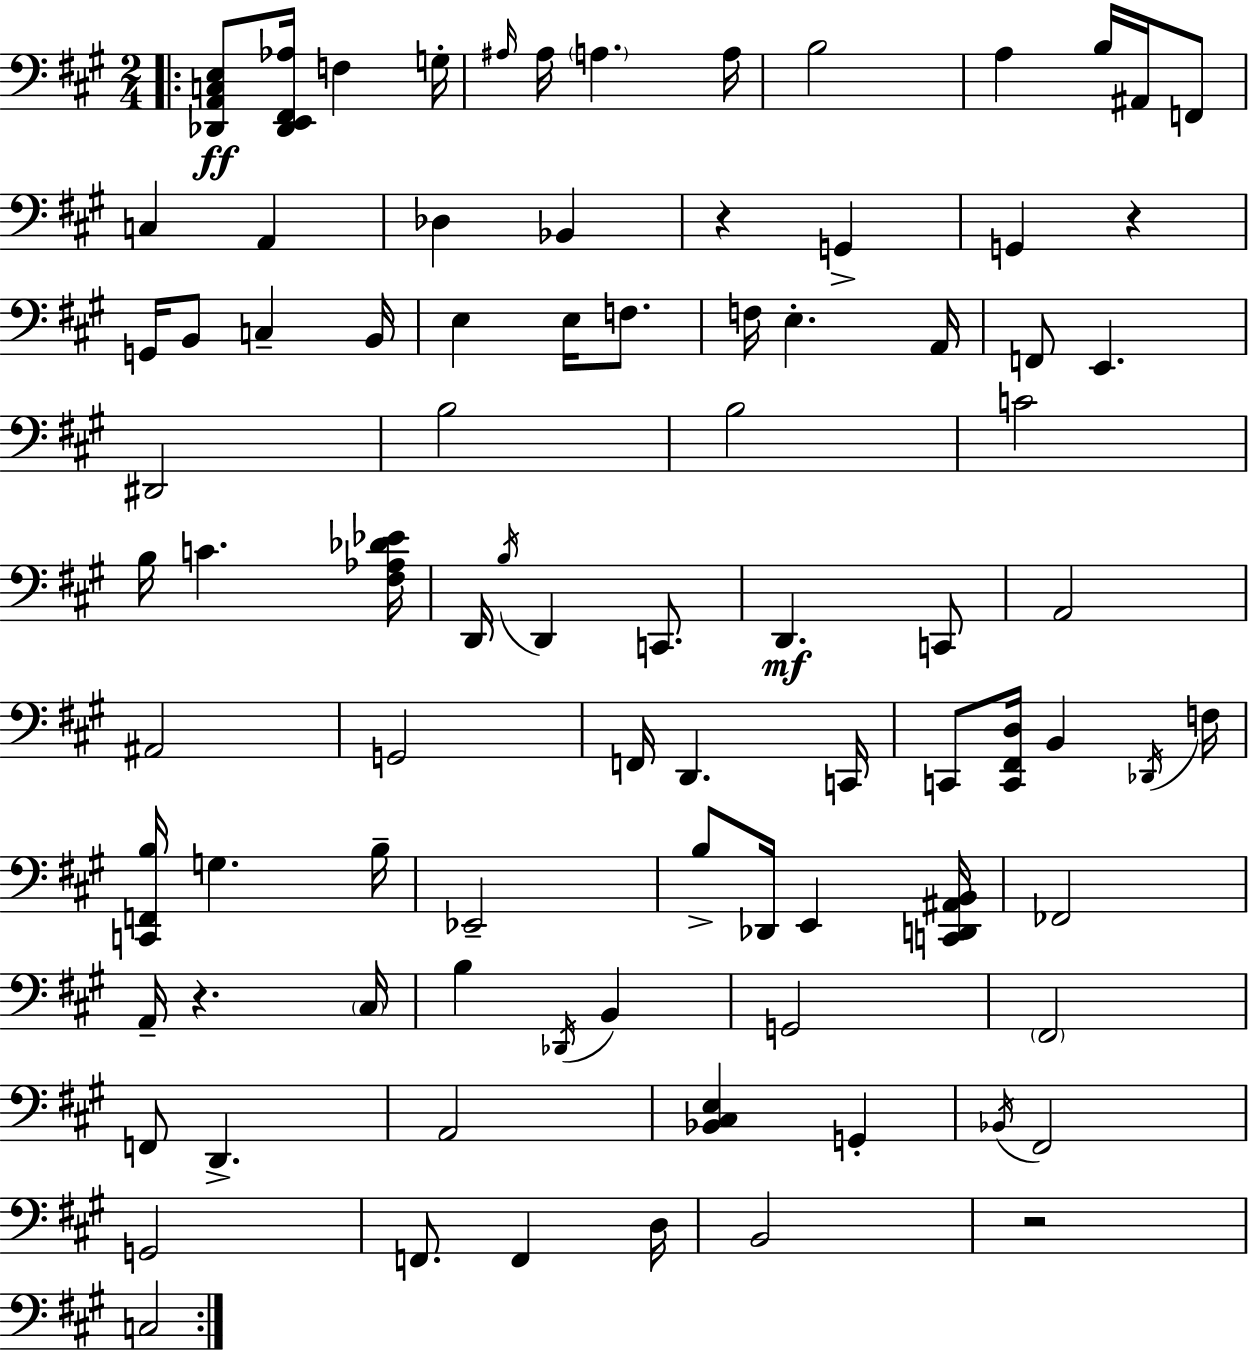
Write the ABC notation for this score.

X:1
T:
M:2/4
L:1/8
K:A clef=bass
|: !ff![_D,,A,,=C,E,] [_D,,E,,F,,_A,]/2 =F,2 .=G,/2 | {^A,/2} ^A,/2 =A,3 =A,/2 | B,4 | A,2 B,/2 ^A,,/2 =F,, |
=C,2 A,,2 | _D,2 _B,,2 | z2 !accent!=G,,2 | =G,,2 z2 |
=G,,/2 B,, !tenuto!=C,2 B,,/2 | E,2 E,/2 =F,3/2 | =F,/2 .E,3 A,,/2 | =F,, E,,3 |
^D,,4 | B,4 | B,4 | =C4 |
B,/2 =C3 [F,_A,_D_E]/2 | D,,/2 {/B,/2} D,,2 =C,,3/2 | !mf!D,,3 =C,, | A,,4 |
^A,,4 | =G,,4 | =F,,/2 D,,3 =C,,/2 | =C,, [=C,,F,,D,]/2 B,,2 {/_D,,/2} =F,/2 |
[=C,,=F,,B,]/2 =G,3 !tenuto!B,/2 | !tenuto!_E,,4 | !accent!B, _D,,/2 E,,2 [=C,,=D,,^A,,B,,]/2 | _F,,4 |
!tenuto!A,,/2 z3 C,/2 | B,2 {/_D,,/2} B,,2 | =G,,4 | F,,4 |
=F,, !accent!D,,3 | A,,4 | [_B,,C,E,]2 .=G,,2 | {/_B,,/2} F,,4 |
=G,,4 | =F,,3/2 =F,,2 D,/2 | B,,4 | z4 |
=C,4 :|